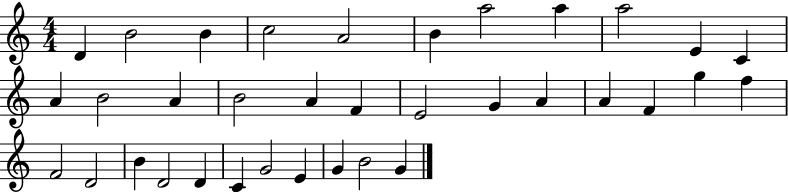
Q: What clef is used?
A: treble